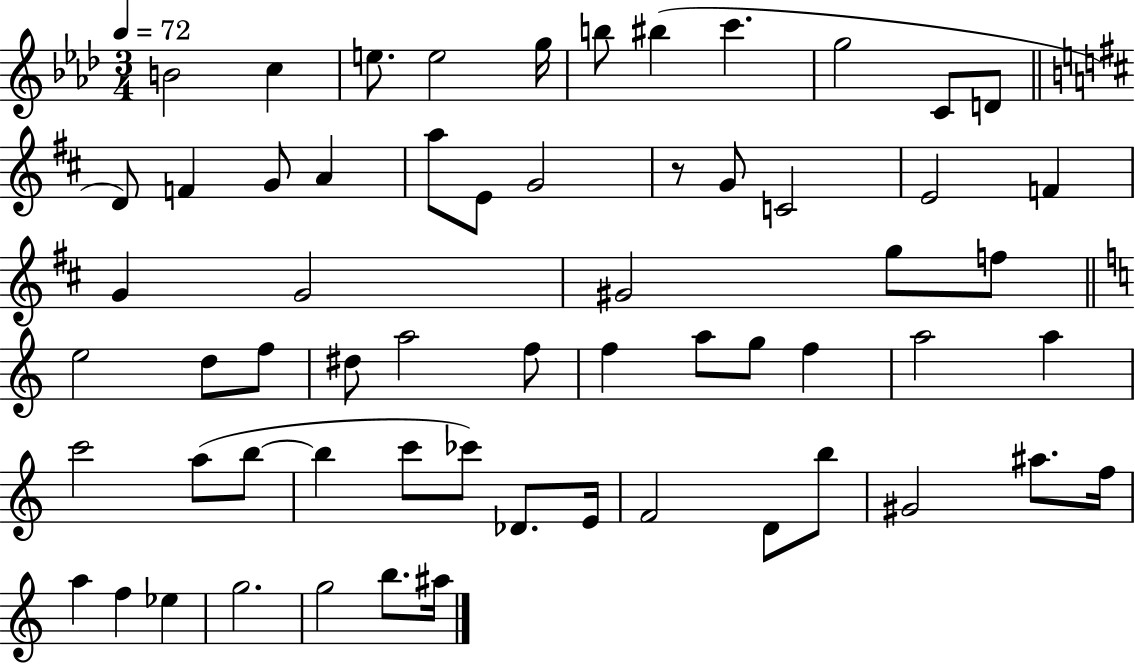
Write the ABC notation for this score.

X:1
T:
M:3/4
L:1/8
Q:1/4=72
K:Ab
=B4 c2 | =e3/2 =e4 g/2 | =b (^b2 c'3 | g4 C =D ||
K:Bm
D) =F2 G A2 | a E G4 | z G =C4 | E4 =F2 |
G2 G4 | ^G4 =g =f ||
K:Am
e4 d f | ^d a4 f | f2 a g f2 | a4 a2 |
c'4 (a b- | b2 c' _c') _D3/2 E/2 | F4 D b | ^G4 ^a3/2 f/2 |
a2 f2 _e2 | g6 | g4 b3/2 ^a/2 |]